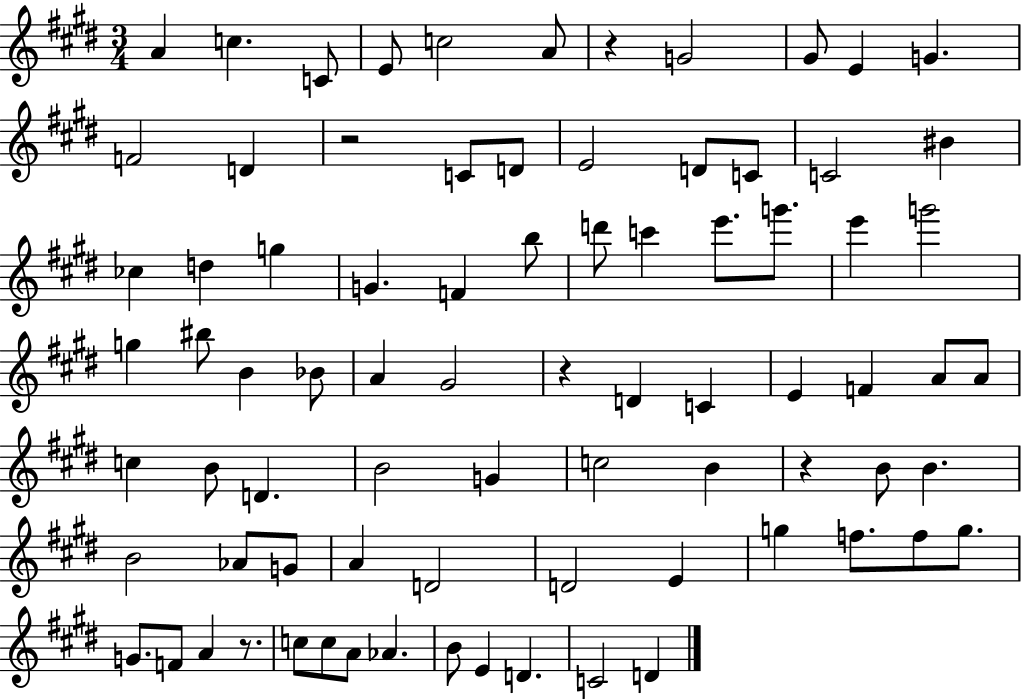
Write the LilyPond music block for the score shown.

{
  \clef treble
  \numericTimeSignature
  \time 3/4
  \key e \major
  a'4 c''4. c'8 | e'8 c''2 a'8 | r4 g'2 | gis'8 e'4 g'4. | \break f'2 d'4 | r2 c'8 d'8 | e'2 d'8 c'8 | c'2 bis'4 | \break ces''4 d''4 g''4 | g'4. f'4 b''8 | d'''8 c'''4 e'''8. g'''8. | e'''4 g'''2 | \break g''4 bis''8 b'4 bes'8 | a'4 gis'2 | r4 d'4 c'4 | e'4 f'4 a'8 a'8 | \break c''4 b'8 d'4. | b'2 g'4 | c''2 b'4 | r4 b'8 b'4. | \break b'2 aes'8 g'8 | a'4 d'2 | d'2 e'4 | g''4 f''8. f''8 g''8. | \break g'8. f'8 a'4 r8. | c''8 c''8 a'8 aes'4. | b'8 e'4 d'4. | c'2 d'4 | \break \bar "|."
}